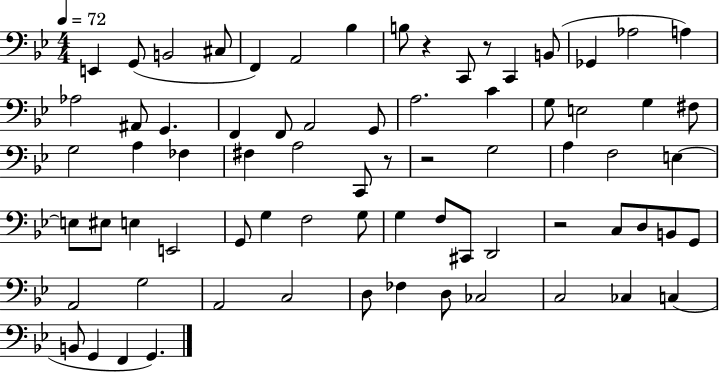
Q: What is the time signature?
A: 4/4